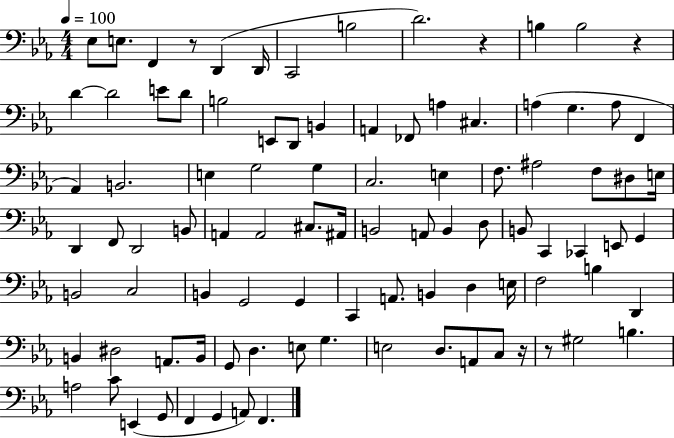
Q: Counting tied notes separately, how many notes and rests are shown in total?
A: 95